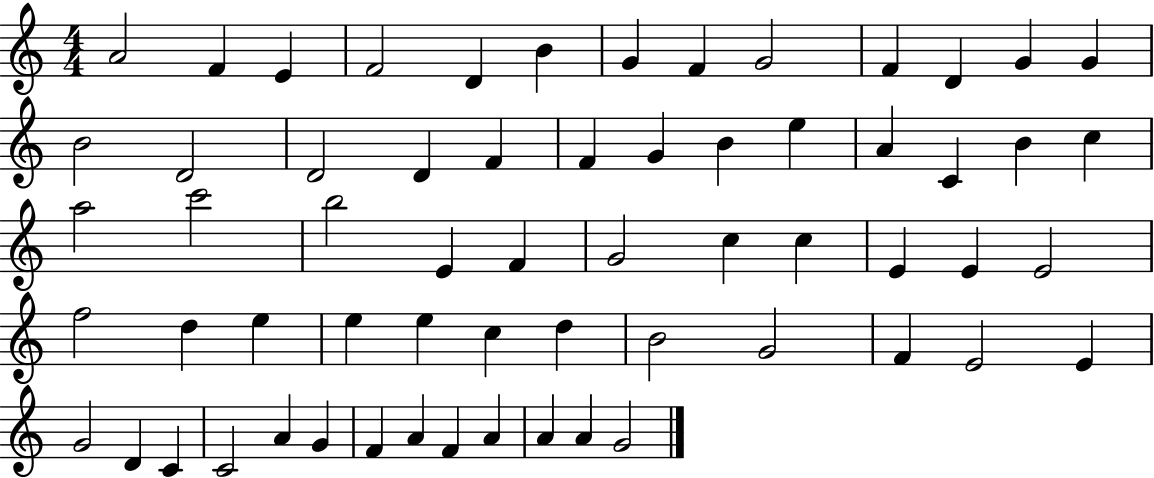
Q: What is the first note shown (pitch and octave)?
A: A4